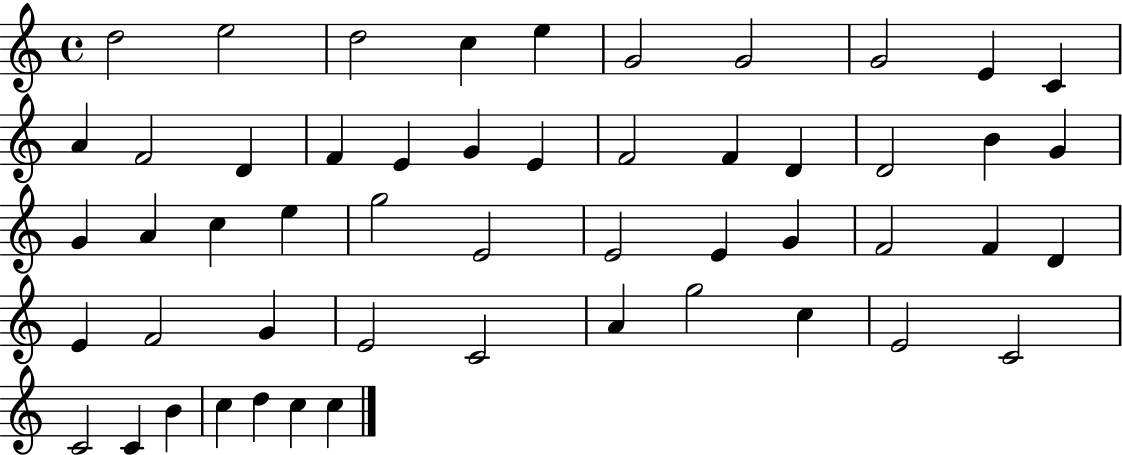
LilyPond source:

{
  \clef treble
  \time 4/4
  \defaultTimeSignature
  \key c \major
  d''2 e''2 | d''2 c''4 e''4 | g'2 g'2 | g'2 e'4 c'4 | \break a'4 f'2 d'4 | f'4 e'4 g'4 e'4 | f'2 f'4 d'4 | d'2 b'4 g'4 | \break g'4 a'4 c''4 e''4 | g''2 e'2 | e'2 e'4 g'4 | f'2 f'4 d'4 | \break e'4 f'2 g'4 | e'2 c'2 | a'4 g''2 c''4 | e'2 c'2 | \break c'2 c'4 b'4 | c''4 d''4 c''4 c''4 | \bar "|."
}